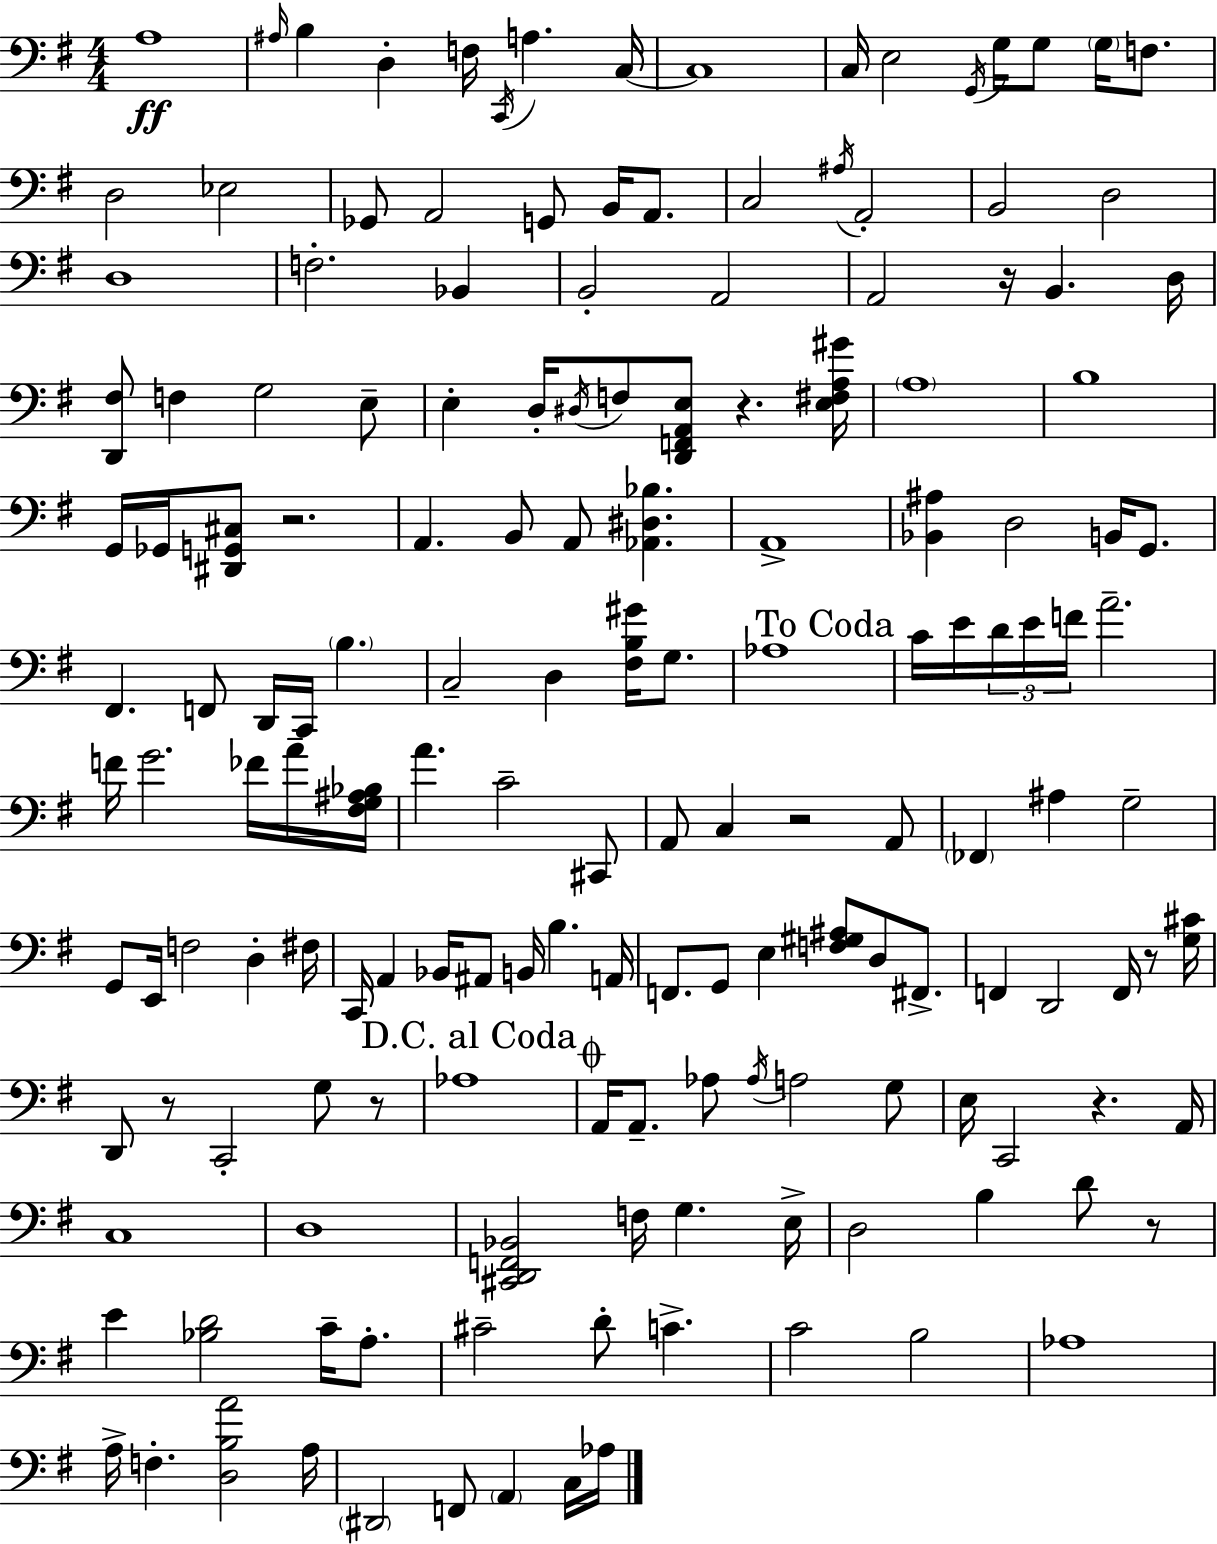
A3/w {A#3/s} B3/q D3/q F3/s {C2/s} A3/q. C3/s C3/w C3/s E3/h {G2/s} G3/s G3/e G3/s F3/e. D3/h Eb3/h Gb2/e A2/h G2/e B2/s A2/e. C3/h {A#3/s} A2/h B2/h D3/h D3/w F3/h. Bb2/q B2/h A2/h A2/h R/s B2/q. D3/s [D2,F#3]/e F3/q G3/h E3/e E3/q D3/s {D#3/s} F3/e [D2,F2,A2,E3]/e R/q. [E3,F#3,A3,G#4]/s A3/w B3/w G2/s Gb2/s [D#2,G2,C#3]/e R/h. A2/q. B2/e A2/e [Ab2,D#3,Bb3]/q. A2/w [Bb2,A#3]/q D3/h B2/s G2/e. F#2/q. F2/e D2/s C2/s B3/q. C3/h D3/q [F#3,B3,G#4]/s G3/e. Ab3/w C4/s E4/s 3(D4/s E4/s F4/s) A4/h. F4/s G4/h. Fb4/s A4/s [F#3,G3,A#3,Bb3]/s A4/q. C4/h C#2/e A2/e C3/q R/h A2/e Fb2/q A#3/q G3/h G2/e E2/s F3/h D3/q F#3/s C2/s A2/q Bb2/s A#2/e B2/s B3/q. A2/s F2/e. G2/e E3/q [F3,G#3,A#3]/e D3/e F#2/e. F2/q D2/h F2/s R/e [G3,C#4]/s D2/e R/e C2/h G3/e R/e Ab3/w A2/s A2/e. Ab3/e {Ab3/s} A3/h G3/e E3/s C2/h R/q. A2/s C3/w D3/w [C#2,D2,F2,Bb2]/h F3/s G3/q. E3/s D3/h B3/q D4/e R/e E4/q [Bb3,D4]/h C4/s A3/e. C#4/h D4/e C4/q. C4/h B3/h Ab3/w A3/s F3/q. [D3,B3,A4]/h A3/s D#2/h F2/e A2/q C3/s Ab3/s